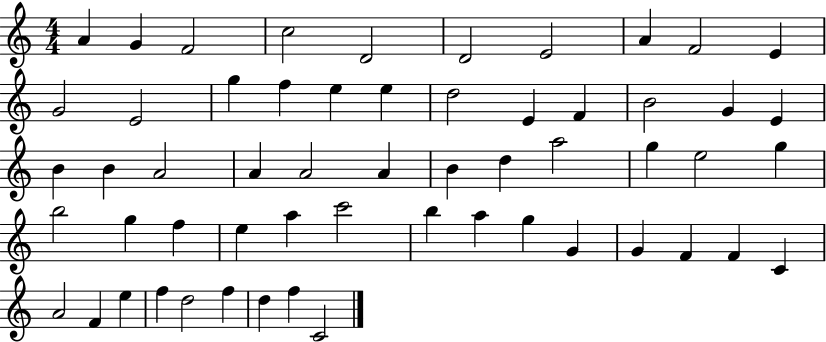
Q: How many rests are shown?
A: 0